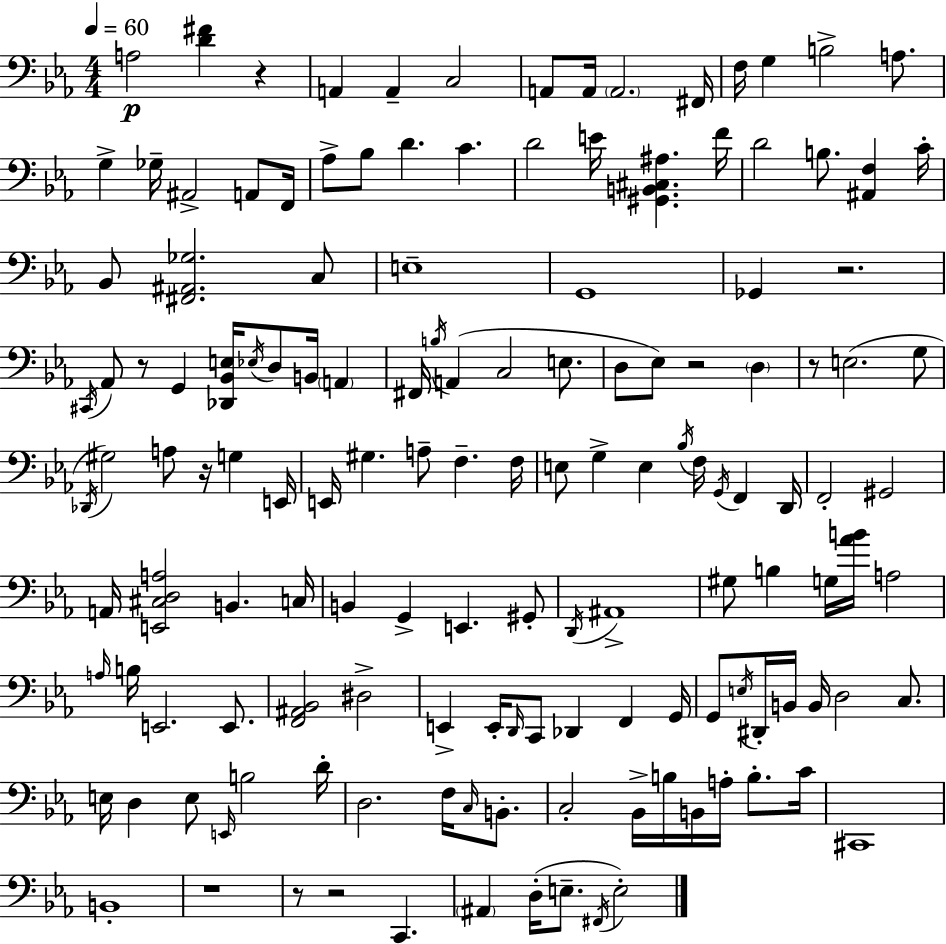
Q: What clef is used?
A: bass